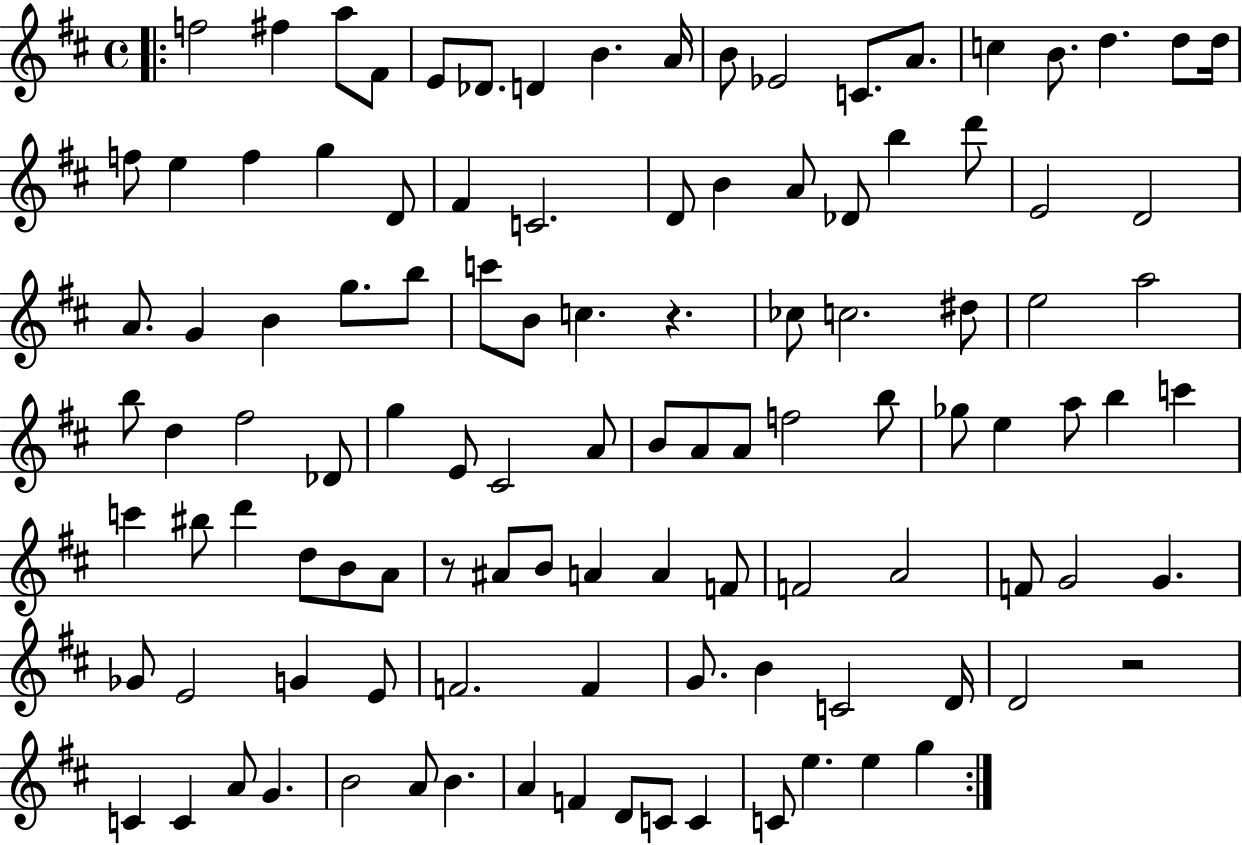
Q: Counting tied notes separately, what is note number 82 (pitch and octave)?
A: E4